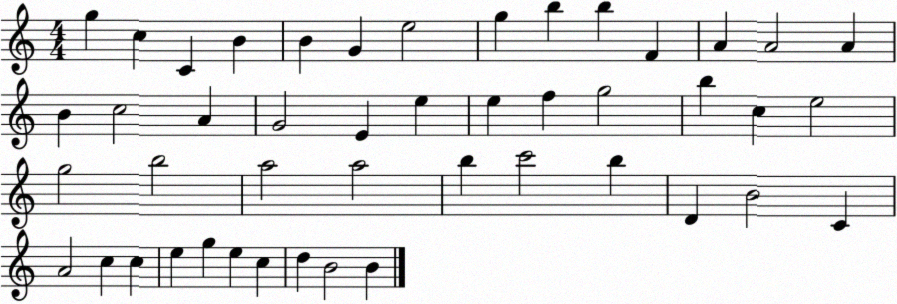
X:1
T:
M:4/4
L:1/8
K:C
g2 c2 C2 B2 | B2 G2 e4 | g2 b2 b2 F2 | A2 A4 A2 |
B2 c4 A2 | G4 E2 e2 | e2 f2 g4 | b2 c2 e4 |
g4 b4 | a4 a4 | b2 c'4 b2 | D2 B4 C2 |
A4 c2 c2 | e2 g2 e2 c2 | d2 B4 B2 |]